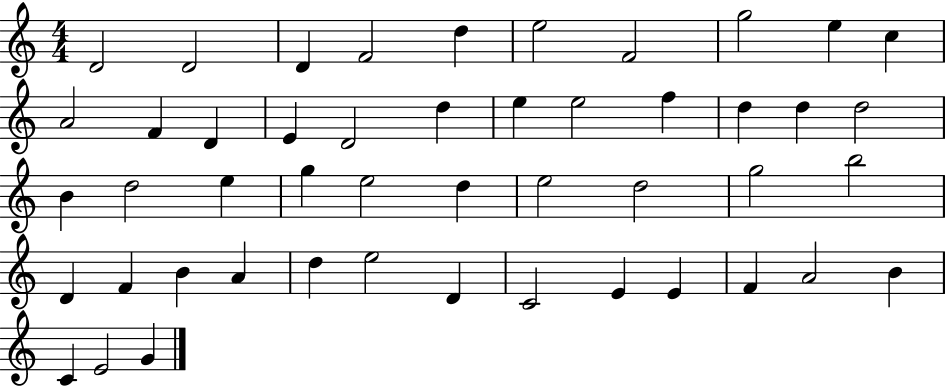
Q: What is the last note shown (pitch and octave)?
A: G4